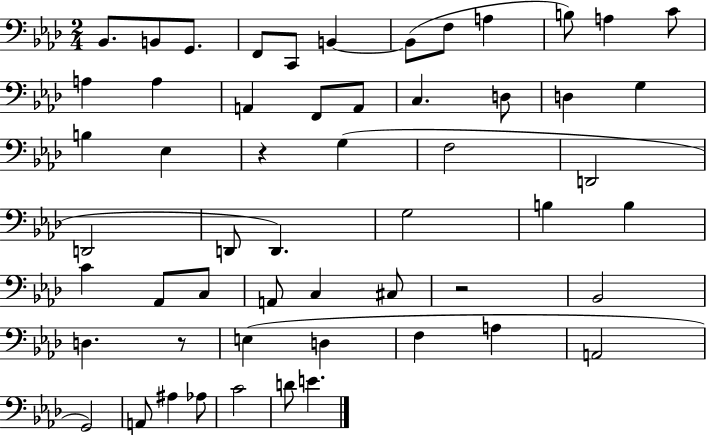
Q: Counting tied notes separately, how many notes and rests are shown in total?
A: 55